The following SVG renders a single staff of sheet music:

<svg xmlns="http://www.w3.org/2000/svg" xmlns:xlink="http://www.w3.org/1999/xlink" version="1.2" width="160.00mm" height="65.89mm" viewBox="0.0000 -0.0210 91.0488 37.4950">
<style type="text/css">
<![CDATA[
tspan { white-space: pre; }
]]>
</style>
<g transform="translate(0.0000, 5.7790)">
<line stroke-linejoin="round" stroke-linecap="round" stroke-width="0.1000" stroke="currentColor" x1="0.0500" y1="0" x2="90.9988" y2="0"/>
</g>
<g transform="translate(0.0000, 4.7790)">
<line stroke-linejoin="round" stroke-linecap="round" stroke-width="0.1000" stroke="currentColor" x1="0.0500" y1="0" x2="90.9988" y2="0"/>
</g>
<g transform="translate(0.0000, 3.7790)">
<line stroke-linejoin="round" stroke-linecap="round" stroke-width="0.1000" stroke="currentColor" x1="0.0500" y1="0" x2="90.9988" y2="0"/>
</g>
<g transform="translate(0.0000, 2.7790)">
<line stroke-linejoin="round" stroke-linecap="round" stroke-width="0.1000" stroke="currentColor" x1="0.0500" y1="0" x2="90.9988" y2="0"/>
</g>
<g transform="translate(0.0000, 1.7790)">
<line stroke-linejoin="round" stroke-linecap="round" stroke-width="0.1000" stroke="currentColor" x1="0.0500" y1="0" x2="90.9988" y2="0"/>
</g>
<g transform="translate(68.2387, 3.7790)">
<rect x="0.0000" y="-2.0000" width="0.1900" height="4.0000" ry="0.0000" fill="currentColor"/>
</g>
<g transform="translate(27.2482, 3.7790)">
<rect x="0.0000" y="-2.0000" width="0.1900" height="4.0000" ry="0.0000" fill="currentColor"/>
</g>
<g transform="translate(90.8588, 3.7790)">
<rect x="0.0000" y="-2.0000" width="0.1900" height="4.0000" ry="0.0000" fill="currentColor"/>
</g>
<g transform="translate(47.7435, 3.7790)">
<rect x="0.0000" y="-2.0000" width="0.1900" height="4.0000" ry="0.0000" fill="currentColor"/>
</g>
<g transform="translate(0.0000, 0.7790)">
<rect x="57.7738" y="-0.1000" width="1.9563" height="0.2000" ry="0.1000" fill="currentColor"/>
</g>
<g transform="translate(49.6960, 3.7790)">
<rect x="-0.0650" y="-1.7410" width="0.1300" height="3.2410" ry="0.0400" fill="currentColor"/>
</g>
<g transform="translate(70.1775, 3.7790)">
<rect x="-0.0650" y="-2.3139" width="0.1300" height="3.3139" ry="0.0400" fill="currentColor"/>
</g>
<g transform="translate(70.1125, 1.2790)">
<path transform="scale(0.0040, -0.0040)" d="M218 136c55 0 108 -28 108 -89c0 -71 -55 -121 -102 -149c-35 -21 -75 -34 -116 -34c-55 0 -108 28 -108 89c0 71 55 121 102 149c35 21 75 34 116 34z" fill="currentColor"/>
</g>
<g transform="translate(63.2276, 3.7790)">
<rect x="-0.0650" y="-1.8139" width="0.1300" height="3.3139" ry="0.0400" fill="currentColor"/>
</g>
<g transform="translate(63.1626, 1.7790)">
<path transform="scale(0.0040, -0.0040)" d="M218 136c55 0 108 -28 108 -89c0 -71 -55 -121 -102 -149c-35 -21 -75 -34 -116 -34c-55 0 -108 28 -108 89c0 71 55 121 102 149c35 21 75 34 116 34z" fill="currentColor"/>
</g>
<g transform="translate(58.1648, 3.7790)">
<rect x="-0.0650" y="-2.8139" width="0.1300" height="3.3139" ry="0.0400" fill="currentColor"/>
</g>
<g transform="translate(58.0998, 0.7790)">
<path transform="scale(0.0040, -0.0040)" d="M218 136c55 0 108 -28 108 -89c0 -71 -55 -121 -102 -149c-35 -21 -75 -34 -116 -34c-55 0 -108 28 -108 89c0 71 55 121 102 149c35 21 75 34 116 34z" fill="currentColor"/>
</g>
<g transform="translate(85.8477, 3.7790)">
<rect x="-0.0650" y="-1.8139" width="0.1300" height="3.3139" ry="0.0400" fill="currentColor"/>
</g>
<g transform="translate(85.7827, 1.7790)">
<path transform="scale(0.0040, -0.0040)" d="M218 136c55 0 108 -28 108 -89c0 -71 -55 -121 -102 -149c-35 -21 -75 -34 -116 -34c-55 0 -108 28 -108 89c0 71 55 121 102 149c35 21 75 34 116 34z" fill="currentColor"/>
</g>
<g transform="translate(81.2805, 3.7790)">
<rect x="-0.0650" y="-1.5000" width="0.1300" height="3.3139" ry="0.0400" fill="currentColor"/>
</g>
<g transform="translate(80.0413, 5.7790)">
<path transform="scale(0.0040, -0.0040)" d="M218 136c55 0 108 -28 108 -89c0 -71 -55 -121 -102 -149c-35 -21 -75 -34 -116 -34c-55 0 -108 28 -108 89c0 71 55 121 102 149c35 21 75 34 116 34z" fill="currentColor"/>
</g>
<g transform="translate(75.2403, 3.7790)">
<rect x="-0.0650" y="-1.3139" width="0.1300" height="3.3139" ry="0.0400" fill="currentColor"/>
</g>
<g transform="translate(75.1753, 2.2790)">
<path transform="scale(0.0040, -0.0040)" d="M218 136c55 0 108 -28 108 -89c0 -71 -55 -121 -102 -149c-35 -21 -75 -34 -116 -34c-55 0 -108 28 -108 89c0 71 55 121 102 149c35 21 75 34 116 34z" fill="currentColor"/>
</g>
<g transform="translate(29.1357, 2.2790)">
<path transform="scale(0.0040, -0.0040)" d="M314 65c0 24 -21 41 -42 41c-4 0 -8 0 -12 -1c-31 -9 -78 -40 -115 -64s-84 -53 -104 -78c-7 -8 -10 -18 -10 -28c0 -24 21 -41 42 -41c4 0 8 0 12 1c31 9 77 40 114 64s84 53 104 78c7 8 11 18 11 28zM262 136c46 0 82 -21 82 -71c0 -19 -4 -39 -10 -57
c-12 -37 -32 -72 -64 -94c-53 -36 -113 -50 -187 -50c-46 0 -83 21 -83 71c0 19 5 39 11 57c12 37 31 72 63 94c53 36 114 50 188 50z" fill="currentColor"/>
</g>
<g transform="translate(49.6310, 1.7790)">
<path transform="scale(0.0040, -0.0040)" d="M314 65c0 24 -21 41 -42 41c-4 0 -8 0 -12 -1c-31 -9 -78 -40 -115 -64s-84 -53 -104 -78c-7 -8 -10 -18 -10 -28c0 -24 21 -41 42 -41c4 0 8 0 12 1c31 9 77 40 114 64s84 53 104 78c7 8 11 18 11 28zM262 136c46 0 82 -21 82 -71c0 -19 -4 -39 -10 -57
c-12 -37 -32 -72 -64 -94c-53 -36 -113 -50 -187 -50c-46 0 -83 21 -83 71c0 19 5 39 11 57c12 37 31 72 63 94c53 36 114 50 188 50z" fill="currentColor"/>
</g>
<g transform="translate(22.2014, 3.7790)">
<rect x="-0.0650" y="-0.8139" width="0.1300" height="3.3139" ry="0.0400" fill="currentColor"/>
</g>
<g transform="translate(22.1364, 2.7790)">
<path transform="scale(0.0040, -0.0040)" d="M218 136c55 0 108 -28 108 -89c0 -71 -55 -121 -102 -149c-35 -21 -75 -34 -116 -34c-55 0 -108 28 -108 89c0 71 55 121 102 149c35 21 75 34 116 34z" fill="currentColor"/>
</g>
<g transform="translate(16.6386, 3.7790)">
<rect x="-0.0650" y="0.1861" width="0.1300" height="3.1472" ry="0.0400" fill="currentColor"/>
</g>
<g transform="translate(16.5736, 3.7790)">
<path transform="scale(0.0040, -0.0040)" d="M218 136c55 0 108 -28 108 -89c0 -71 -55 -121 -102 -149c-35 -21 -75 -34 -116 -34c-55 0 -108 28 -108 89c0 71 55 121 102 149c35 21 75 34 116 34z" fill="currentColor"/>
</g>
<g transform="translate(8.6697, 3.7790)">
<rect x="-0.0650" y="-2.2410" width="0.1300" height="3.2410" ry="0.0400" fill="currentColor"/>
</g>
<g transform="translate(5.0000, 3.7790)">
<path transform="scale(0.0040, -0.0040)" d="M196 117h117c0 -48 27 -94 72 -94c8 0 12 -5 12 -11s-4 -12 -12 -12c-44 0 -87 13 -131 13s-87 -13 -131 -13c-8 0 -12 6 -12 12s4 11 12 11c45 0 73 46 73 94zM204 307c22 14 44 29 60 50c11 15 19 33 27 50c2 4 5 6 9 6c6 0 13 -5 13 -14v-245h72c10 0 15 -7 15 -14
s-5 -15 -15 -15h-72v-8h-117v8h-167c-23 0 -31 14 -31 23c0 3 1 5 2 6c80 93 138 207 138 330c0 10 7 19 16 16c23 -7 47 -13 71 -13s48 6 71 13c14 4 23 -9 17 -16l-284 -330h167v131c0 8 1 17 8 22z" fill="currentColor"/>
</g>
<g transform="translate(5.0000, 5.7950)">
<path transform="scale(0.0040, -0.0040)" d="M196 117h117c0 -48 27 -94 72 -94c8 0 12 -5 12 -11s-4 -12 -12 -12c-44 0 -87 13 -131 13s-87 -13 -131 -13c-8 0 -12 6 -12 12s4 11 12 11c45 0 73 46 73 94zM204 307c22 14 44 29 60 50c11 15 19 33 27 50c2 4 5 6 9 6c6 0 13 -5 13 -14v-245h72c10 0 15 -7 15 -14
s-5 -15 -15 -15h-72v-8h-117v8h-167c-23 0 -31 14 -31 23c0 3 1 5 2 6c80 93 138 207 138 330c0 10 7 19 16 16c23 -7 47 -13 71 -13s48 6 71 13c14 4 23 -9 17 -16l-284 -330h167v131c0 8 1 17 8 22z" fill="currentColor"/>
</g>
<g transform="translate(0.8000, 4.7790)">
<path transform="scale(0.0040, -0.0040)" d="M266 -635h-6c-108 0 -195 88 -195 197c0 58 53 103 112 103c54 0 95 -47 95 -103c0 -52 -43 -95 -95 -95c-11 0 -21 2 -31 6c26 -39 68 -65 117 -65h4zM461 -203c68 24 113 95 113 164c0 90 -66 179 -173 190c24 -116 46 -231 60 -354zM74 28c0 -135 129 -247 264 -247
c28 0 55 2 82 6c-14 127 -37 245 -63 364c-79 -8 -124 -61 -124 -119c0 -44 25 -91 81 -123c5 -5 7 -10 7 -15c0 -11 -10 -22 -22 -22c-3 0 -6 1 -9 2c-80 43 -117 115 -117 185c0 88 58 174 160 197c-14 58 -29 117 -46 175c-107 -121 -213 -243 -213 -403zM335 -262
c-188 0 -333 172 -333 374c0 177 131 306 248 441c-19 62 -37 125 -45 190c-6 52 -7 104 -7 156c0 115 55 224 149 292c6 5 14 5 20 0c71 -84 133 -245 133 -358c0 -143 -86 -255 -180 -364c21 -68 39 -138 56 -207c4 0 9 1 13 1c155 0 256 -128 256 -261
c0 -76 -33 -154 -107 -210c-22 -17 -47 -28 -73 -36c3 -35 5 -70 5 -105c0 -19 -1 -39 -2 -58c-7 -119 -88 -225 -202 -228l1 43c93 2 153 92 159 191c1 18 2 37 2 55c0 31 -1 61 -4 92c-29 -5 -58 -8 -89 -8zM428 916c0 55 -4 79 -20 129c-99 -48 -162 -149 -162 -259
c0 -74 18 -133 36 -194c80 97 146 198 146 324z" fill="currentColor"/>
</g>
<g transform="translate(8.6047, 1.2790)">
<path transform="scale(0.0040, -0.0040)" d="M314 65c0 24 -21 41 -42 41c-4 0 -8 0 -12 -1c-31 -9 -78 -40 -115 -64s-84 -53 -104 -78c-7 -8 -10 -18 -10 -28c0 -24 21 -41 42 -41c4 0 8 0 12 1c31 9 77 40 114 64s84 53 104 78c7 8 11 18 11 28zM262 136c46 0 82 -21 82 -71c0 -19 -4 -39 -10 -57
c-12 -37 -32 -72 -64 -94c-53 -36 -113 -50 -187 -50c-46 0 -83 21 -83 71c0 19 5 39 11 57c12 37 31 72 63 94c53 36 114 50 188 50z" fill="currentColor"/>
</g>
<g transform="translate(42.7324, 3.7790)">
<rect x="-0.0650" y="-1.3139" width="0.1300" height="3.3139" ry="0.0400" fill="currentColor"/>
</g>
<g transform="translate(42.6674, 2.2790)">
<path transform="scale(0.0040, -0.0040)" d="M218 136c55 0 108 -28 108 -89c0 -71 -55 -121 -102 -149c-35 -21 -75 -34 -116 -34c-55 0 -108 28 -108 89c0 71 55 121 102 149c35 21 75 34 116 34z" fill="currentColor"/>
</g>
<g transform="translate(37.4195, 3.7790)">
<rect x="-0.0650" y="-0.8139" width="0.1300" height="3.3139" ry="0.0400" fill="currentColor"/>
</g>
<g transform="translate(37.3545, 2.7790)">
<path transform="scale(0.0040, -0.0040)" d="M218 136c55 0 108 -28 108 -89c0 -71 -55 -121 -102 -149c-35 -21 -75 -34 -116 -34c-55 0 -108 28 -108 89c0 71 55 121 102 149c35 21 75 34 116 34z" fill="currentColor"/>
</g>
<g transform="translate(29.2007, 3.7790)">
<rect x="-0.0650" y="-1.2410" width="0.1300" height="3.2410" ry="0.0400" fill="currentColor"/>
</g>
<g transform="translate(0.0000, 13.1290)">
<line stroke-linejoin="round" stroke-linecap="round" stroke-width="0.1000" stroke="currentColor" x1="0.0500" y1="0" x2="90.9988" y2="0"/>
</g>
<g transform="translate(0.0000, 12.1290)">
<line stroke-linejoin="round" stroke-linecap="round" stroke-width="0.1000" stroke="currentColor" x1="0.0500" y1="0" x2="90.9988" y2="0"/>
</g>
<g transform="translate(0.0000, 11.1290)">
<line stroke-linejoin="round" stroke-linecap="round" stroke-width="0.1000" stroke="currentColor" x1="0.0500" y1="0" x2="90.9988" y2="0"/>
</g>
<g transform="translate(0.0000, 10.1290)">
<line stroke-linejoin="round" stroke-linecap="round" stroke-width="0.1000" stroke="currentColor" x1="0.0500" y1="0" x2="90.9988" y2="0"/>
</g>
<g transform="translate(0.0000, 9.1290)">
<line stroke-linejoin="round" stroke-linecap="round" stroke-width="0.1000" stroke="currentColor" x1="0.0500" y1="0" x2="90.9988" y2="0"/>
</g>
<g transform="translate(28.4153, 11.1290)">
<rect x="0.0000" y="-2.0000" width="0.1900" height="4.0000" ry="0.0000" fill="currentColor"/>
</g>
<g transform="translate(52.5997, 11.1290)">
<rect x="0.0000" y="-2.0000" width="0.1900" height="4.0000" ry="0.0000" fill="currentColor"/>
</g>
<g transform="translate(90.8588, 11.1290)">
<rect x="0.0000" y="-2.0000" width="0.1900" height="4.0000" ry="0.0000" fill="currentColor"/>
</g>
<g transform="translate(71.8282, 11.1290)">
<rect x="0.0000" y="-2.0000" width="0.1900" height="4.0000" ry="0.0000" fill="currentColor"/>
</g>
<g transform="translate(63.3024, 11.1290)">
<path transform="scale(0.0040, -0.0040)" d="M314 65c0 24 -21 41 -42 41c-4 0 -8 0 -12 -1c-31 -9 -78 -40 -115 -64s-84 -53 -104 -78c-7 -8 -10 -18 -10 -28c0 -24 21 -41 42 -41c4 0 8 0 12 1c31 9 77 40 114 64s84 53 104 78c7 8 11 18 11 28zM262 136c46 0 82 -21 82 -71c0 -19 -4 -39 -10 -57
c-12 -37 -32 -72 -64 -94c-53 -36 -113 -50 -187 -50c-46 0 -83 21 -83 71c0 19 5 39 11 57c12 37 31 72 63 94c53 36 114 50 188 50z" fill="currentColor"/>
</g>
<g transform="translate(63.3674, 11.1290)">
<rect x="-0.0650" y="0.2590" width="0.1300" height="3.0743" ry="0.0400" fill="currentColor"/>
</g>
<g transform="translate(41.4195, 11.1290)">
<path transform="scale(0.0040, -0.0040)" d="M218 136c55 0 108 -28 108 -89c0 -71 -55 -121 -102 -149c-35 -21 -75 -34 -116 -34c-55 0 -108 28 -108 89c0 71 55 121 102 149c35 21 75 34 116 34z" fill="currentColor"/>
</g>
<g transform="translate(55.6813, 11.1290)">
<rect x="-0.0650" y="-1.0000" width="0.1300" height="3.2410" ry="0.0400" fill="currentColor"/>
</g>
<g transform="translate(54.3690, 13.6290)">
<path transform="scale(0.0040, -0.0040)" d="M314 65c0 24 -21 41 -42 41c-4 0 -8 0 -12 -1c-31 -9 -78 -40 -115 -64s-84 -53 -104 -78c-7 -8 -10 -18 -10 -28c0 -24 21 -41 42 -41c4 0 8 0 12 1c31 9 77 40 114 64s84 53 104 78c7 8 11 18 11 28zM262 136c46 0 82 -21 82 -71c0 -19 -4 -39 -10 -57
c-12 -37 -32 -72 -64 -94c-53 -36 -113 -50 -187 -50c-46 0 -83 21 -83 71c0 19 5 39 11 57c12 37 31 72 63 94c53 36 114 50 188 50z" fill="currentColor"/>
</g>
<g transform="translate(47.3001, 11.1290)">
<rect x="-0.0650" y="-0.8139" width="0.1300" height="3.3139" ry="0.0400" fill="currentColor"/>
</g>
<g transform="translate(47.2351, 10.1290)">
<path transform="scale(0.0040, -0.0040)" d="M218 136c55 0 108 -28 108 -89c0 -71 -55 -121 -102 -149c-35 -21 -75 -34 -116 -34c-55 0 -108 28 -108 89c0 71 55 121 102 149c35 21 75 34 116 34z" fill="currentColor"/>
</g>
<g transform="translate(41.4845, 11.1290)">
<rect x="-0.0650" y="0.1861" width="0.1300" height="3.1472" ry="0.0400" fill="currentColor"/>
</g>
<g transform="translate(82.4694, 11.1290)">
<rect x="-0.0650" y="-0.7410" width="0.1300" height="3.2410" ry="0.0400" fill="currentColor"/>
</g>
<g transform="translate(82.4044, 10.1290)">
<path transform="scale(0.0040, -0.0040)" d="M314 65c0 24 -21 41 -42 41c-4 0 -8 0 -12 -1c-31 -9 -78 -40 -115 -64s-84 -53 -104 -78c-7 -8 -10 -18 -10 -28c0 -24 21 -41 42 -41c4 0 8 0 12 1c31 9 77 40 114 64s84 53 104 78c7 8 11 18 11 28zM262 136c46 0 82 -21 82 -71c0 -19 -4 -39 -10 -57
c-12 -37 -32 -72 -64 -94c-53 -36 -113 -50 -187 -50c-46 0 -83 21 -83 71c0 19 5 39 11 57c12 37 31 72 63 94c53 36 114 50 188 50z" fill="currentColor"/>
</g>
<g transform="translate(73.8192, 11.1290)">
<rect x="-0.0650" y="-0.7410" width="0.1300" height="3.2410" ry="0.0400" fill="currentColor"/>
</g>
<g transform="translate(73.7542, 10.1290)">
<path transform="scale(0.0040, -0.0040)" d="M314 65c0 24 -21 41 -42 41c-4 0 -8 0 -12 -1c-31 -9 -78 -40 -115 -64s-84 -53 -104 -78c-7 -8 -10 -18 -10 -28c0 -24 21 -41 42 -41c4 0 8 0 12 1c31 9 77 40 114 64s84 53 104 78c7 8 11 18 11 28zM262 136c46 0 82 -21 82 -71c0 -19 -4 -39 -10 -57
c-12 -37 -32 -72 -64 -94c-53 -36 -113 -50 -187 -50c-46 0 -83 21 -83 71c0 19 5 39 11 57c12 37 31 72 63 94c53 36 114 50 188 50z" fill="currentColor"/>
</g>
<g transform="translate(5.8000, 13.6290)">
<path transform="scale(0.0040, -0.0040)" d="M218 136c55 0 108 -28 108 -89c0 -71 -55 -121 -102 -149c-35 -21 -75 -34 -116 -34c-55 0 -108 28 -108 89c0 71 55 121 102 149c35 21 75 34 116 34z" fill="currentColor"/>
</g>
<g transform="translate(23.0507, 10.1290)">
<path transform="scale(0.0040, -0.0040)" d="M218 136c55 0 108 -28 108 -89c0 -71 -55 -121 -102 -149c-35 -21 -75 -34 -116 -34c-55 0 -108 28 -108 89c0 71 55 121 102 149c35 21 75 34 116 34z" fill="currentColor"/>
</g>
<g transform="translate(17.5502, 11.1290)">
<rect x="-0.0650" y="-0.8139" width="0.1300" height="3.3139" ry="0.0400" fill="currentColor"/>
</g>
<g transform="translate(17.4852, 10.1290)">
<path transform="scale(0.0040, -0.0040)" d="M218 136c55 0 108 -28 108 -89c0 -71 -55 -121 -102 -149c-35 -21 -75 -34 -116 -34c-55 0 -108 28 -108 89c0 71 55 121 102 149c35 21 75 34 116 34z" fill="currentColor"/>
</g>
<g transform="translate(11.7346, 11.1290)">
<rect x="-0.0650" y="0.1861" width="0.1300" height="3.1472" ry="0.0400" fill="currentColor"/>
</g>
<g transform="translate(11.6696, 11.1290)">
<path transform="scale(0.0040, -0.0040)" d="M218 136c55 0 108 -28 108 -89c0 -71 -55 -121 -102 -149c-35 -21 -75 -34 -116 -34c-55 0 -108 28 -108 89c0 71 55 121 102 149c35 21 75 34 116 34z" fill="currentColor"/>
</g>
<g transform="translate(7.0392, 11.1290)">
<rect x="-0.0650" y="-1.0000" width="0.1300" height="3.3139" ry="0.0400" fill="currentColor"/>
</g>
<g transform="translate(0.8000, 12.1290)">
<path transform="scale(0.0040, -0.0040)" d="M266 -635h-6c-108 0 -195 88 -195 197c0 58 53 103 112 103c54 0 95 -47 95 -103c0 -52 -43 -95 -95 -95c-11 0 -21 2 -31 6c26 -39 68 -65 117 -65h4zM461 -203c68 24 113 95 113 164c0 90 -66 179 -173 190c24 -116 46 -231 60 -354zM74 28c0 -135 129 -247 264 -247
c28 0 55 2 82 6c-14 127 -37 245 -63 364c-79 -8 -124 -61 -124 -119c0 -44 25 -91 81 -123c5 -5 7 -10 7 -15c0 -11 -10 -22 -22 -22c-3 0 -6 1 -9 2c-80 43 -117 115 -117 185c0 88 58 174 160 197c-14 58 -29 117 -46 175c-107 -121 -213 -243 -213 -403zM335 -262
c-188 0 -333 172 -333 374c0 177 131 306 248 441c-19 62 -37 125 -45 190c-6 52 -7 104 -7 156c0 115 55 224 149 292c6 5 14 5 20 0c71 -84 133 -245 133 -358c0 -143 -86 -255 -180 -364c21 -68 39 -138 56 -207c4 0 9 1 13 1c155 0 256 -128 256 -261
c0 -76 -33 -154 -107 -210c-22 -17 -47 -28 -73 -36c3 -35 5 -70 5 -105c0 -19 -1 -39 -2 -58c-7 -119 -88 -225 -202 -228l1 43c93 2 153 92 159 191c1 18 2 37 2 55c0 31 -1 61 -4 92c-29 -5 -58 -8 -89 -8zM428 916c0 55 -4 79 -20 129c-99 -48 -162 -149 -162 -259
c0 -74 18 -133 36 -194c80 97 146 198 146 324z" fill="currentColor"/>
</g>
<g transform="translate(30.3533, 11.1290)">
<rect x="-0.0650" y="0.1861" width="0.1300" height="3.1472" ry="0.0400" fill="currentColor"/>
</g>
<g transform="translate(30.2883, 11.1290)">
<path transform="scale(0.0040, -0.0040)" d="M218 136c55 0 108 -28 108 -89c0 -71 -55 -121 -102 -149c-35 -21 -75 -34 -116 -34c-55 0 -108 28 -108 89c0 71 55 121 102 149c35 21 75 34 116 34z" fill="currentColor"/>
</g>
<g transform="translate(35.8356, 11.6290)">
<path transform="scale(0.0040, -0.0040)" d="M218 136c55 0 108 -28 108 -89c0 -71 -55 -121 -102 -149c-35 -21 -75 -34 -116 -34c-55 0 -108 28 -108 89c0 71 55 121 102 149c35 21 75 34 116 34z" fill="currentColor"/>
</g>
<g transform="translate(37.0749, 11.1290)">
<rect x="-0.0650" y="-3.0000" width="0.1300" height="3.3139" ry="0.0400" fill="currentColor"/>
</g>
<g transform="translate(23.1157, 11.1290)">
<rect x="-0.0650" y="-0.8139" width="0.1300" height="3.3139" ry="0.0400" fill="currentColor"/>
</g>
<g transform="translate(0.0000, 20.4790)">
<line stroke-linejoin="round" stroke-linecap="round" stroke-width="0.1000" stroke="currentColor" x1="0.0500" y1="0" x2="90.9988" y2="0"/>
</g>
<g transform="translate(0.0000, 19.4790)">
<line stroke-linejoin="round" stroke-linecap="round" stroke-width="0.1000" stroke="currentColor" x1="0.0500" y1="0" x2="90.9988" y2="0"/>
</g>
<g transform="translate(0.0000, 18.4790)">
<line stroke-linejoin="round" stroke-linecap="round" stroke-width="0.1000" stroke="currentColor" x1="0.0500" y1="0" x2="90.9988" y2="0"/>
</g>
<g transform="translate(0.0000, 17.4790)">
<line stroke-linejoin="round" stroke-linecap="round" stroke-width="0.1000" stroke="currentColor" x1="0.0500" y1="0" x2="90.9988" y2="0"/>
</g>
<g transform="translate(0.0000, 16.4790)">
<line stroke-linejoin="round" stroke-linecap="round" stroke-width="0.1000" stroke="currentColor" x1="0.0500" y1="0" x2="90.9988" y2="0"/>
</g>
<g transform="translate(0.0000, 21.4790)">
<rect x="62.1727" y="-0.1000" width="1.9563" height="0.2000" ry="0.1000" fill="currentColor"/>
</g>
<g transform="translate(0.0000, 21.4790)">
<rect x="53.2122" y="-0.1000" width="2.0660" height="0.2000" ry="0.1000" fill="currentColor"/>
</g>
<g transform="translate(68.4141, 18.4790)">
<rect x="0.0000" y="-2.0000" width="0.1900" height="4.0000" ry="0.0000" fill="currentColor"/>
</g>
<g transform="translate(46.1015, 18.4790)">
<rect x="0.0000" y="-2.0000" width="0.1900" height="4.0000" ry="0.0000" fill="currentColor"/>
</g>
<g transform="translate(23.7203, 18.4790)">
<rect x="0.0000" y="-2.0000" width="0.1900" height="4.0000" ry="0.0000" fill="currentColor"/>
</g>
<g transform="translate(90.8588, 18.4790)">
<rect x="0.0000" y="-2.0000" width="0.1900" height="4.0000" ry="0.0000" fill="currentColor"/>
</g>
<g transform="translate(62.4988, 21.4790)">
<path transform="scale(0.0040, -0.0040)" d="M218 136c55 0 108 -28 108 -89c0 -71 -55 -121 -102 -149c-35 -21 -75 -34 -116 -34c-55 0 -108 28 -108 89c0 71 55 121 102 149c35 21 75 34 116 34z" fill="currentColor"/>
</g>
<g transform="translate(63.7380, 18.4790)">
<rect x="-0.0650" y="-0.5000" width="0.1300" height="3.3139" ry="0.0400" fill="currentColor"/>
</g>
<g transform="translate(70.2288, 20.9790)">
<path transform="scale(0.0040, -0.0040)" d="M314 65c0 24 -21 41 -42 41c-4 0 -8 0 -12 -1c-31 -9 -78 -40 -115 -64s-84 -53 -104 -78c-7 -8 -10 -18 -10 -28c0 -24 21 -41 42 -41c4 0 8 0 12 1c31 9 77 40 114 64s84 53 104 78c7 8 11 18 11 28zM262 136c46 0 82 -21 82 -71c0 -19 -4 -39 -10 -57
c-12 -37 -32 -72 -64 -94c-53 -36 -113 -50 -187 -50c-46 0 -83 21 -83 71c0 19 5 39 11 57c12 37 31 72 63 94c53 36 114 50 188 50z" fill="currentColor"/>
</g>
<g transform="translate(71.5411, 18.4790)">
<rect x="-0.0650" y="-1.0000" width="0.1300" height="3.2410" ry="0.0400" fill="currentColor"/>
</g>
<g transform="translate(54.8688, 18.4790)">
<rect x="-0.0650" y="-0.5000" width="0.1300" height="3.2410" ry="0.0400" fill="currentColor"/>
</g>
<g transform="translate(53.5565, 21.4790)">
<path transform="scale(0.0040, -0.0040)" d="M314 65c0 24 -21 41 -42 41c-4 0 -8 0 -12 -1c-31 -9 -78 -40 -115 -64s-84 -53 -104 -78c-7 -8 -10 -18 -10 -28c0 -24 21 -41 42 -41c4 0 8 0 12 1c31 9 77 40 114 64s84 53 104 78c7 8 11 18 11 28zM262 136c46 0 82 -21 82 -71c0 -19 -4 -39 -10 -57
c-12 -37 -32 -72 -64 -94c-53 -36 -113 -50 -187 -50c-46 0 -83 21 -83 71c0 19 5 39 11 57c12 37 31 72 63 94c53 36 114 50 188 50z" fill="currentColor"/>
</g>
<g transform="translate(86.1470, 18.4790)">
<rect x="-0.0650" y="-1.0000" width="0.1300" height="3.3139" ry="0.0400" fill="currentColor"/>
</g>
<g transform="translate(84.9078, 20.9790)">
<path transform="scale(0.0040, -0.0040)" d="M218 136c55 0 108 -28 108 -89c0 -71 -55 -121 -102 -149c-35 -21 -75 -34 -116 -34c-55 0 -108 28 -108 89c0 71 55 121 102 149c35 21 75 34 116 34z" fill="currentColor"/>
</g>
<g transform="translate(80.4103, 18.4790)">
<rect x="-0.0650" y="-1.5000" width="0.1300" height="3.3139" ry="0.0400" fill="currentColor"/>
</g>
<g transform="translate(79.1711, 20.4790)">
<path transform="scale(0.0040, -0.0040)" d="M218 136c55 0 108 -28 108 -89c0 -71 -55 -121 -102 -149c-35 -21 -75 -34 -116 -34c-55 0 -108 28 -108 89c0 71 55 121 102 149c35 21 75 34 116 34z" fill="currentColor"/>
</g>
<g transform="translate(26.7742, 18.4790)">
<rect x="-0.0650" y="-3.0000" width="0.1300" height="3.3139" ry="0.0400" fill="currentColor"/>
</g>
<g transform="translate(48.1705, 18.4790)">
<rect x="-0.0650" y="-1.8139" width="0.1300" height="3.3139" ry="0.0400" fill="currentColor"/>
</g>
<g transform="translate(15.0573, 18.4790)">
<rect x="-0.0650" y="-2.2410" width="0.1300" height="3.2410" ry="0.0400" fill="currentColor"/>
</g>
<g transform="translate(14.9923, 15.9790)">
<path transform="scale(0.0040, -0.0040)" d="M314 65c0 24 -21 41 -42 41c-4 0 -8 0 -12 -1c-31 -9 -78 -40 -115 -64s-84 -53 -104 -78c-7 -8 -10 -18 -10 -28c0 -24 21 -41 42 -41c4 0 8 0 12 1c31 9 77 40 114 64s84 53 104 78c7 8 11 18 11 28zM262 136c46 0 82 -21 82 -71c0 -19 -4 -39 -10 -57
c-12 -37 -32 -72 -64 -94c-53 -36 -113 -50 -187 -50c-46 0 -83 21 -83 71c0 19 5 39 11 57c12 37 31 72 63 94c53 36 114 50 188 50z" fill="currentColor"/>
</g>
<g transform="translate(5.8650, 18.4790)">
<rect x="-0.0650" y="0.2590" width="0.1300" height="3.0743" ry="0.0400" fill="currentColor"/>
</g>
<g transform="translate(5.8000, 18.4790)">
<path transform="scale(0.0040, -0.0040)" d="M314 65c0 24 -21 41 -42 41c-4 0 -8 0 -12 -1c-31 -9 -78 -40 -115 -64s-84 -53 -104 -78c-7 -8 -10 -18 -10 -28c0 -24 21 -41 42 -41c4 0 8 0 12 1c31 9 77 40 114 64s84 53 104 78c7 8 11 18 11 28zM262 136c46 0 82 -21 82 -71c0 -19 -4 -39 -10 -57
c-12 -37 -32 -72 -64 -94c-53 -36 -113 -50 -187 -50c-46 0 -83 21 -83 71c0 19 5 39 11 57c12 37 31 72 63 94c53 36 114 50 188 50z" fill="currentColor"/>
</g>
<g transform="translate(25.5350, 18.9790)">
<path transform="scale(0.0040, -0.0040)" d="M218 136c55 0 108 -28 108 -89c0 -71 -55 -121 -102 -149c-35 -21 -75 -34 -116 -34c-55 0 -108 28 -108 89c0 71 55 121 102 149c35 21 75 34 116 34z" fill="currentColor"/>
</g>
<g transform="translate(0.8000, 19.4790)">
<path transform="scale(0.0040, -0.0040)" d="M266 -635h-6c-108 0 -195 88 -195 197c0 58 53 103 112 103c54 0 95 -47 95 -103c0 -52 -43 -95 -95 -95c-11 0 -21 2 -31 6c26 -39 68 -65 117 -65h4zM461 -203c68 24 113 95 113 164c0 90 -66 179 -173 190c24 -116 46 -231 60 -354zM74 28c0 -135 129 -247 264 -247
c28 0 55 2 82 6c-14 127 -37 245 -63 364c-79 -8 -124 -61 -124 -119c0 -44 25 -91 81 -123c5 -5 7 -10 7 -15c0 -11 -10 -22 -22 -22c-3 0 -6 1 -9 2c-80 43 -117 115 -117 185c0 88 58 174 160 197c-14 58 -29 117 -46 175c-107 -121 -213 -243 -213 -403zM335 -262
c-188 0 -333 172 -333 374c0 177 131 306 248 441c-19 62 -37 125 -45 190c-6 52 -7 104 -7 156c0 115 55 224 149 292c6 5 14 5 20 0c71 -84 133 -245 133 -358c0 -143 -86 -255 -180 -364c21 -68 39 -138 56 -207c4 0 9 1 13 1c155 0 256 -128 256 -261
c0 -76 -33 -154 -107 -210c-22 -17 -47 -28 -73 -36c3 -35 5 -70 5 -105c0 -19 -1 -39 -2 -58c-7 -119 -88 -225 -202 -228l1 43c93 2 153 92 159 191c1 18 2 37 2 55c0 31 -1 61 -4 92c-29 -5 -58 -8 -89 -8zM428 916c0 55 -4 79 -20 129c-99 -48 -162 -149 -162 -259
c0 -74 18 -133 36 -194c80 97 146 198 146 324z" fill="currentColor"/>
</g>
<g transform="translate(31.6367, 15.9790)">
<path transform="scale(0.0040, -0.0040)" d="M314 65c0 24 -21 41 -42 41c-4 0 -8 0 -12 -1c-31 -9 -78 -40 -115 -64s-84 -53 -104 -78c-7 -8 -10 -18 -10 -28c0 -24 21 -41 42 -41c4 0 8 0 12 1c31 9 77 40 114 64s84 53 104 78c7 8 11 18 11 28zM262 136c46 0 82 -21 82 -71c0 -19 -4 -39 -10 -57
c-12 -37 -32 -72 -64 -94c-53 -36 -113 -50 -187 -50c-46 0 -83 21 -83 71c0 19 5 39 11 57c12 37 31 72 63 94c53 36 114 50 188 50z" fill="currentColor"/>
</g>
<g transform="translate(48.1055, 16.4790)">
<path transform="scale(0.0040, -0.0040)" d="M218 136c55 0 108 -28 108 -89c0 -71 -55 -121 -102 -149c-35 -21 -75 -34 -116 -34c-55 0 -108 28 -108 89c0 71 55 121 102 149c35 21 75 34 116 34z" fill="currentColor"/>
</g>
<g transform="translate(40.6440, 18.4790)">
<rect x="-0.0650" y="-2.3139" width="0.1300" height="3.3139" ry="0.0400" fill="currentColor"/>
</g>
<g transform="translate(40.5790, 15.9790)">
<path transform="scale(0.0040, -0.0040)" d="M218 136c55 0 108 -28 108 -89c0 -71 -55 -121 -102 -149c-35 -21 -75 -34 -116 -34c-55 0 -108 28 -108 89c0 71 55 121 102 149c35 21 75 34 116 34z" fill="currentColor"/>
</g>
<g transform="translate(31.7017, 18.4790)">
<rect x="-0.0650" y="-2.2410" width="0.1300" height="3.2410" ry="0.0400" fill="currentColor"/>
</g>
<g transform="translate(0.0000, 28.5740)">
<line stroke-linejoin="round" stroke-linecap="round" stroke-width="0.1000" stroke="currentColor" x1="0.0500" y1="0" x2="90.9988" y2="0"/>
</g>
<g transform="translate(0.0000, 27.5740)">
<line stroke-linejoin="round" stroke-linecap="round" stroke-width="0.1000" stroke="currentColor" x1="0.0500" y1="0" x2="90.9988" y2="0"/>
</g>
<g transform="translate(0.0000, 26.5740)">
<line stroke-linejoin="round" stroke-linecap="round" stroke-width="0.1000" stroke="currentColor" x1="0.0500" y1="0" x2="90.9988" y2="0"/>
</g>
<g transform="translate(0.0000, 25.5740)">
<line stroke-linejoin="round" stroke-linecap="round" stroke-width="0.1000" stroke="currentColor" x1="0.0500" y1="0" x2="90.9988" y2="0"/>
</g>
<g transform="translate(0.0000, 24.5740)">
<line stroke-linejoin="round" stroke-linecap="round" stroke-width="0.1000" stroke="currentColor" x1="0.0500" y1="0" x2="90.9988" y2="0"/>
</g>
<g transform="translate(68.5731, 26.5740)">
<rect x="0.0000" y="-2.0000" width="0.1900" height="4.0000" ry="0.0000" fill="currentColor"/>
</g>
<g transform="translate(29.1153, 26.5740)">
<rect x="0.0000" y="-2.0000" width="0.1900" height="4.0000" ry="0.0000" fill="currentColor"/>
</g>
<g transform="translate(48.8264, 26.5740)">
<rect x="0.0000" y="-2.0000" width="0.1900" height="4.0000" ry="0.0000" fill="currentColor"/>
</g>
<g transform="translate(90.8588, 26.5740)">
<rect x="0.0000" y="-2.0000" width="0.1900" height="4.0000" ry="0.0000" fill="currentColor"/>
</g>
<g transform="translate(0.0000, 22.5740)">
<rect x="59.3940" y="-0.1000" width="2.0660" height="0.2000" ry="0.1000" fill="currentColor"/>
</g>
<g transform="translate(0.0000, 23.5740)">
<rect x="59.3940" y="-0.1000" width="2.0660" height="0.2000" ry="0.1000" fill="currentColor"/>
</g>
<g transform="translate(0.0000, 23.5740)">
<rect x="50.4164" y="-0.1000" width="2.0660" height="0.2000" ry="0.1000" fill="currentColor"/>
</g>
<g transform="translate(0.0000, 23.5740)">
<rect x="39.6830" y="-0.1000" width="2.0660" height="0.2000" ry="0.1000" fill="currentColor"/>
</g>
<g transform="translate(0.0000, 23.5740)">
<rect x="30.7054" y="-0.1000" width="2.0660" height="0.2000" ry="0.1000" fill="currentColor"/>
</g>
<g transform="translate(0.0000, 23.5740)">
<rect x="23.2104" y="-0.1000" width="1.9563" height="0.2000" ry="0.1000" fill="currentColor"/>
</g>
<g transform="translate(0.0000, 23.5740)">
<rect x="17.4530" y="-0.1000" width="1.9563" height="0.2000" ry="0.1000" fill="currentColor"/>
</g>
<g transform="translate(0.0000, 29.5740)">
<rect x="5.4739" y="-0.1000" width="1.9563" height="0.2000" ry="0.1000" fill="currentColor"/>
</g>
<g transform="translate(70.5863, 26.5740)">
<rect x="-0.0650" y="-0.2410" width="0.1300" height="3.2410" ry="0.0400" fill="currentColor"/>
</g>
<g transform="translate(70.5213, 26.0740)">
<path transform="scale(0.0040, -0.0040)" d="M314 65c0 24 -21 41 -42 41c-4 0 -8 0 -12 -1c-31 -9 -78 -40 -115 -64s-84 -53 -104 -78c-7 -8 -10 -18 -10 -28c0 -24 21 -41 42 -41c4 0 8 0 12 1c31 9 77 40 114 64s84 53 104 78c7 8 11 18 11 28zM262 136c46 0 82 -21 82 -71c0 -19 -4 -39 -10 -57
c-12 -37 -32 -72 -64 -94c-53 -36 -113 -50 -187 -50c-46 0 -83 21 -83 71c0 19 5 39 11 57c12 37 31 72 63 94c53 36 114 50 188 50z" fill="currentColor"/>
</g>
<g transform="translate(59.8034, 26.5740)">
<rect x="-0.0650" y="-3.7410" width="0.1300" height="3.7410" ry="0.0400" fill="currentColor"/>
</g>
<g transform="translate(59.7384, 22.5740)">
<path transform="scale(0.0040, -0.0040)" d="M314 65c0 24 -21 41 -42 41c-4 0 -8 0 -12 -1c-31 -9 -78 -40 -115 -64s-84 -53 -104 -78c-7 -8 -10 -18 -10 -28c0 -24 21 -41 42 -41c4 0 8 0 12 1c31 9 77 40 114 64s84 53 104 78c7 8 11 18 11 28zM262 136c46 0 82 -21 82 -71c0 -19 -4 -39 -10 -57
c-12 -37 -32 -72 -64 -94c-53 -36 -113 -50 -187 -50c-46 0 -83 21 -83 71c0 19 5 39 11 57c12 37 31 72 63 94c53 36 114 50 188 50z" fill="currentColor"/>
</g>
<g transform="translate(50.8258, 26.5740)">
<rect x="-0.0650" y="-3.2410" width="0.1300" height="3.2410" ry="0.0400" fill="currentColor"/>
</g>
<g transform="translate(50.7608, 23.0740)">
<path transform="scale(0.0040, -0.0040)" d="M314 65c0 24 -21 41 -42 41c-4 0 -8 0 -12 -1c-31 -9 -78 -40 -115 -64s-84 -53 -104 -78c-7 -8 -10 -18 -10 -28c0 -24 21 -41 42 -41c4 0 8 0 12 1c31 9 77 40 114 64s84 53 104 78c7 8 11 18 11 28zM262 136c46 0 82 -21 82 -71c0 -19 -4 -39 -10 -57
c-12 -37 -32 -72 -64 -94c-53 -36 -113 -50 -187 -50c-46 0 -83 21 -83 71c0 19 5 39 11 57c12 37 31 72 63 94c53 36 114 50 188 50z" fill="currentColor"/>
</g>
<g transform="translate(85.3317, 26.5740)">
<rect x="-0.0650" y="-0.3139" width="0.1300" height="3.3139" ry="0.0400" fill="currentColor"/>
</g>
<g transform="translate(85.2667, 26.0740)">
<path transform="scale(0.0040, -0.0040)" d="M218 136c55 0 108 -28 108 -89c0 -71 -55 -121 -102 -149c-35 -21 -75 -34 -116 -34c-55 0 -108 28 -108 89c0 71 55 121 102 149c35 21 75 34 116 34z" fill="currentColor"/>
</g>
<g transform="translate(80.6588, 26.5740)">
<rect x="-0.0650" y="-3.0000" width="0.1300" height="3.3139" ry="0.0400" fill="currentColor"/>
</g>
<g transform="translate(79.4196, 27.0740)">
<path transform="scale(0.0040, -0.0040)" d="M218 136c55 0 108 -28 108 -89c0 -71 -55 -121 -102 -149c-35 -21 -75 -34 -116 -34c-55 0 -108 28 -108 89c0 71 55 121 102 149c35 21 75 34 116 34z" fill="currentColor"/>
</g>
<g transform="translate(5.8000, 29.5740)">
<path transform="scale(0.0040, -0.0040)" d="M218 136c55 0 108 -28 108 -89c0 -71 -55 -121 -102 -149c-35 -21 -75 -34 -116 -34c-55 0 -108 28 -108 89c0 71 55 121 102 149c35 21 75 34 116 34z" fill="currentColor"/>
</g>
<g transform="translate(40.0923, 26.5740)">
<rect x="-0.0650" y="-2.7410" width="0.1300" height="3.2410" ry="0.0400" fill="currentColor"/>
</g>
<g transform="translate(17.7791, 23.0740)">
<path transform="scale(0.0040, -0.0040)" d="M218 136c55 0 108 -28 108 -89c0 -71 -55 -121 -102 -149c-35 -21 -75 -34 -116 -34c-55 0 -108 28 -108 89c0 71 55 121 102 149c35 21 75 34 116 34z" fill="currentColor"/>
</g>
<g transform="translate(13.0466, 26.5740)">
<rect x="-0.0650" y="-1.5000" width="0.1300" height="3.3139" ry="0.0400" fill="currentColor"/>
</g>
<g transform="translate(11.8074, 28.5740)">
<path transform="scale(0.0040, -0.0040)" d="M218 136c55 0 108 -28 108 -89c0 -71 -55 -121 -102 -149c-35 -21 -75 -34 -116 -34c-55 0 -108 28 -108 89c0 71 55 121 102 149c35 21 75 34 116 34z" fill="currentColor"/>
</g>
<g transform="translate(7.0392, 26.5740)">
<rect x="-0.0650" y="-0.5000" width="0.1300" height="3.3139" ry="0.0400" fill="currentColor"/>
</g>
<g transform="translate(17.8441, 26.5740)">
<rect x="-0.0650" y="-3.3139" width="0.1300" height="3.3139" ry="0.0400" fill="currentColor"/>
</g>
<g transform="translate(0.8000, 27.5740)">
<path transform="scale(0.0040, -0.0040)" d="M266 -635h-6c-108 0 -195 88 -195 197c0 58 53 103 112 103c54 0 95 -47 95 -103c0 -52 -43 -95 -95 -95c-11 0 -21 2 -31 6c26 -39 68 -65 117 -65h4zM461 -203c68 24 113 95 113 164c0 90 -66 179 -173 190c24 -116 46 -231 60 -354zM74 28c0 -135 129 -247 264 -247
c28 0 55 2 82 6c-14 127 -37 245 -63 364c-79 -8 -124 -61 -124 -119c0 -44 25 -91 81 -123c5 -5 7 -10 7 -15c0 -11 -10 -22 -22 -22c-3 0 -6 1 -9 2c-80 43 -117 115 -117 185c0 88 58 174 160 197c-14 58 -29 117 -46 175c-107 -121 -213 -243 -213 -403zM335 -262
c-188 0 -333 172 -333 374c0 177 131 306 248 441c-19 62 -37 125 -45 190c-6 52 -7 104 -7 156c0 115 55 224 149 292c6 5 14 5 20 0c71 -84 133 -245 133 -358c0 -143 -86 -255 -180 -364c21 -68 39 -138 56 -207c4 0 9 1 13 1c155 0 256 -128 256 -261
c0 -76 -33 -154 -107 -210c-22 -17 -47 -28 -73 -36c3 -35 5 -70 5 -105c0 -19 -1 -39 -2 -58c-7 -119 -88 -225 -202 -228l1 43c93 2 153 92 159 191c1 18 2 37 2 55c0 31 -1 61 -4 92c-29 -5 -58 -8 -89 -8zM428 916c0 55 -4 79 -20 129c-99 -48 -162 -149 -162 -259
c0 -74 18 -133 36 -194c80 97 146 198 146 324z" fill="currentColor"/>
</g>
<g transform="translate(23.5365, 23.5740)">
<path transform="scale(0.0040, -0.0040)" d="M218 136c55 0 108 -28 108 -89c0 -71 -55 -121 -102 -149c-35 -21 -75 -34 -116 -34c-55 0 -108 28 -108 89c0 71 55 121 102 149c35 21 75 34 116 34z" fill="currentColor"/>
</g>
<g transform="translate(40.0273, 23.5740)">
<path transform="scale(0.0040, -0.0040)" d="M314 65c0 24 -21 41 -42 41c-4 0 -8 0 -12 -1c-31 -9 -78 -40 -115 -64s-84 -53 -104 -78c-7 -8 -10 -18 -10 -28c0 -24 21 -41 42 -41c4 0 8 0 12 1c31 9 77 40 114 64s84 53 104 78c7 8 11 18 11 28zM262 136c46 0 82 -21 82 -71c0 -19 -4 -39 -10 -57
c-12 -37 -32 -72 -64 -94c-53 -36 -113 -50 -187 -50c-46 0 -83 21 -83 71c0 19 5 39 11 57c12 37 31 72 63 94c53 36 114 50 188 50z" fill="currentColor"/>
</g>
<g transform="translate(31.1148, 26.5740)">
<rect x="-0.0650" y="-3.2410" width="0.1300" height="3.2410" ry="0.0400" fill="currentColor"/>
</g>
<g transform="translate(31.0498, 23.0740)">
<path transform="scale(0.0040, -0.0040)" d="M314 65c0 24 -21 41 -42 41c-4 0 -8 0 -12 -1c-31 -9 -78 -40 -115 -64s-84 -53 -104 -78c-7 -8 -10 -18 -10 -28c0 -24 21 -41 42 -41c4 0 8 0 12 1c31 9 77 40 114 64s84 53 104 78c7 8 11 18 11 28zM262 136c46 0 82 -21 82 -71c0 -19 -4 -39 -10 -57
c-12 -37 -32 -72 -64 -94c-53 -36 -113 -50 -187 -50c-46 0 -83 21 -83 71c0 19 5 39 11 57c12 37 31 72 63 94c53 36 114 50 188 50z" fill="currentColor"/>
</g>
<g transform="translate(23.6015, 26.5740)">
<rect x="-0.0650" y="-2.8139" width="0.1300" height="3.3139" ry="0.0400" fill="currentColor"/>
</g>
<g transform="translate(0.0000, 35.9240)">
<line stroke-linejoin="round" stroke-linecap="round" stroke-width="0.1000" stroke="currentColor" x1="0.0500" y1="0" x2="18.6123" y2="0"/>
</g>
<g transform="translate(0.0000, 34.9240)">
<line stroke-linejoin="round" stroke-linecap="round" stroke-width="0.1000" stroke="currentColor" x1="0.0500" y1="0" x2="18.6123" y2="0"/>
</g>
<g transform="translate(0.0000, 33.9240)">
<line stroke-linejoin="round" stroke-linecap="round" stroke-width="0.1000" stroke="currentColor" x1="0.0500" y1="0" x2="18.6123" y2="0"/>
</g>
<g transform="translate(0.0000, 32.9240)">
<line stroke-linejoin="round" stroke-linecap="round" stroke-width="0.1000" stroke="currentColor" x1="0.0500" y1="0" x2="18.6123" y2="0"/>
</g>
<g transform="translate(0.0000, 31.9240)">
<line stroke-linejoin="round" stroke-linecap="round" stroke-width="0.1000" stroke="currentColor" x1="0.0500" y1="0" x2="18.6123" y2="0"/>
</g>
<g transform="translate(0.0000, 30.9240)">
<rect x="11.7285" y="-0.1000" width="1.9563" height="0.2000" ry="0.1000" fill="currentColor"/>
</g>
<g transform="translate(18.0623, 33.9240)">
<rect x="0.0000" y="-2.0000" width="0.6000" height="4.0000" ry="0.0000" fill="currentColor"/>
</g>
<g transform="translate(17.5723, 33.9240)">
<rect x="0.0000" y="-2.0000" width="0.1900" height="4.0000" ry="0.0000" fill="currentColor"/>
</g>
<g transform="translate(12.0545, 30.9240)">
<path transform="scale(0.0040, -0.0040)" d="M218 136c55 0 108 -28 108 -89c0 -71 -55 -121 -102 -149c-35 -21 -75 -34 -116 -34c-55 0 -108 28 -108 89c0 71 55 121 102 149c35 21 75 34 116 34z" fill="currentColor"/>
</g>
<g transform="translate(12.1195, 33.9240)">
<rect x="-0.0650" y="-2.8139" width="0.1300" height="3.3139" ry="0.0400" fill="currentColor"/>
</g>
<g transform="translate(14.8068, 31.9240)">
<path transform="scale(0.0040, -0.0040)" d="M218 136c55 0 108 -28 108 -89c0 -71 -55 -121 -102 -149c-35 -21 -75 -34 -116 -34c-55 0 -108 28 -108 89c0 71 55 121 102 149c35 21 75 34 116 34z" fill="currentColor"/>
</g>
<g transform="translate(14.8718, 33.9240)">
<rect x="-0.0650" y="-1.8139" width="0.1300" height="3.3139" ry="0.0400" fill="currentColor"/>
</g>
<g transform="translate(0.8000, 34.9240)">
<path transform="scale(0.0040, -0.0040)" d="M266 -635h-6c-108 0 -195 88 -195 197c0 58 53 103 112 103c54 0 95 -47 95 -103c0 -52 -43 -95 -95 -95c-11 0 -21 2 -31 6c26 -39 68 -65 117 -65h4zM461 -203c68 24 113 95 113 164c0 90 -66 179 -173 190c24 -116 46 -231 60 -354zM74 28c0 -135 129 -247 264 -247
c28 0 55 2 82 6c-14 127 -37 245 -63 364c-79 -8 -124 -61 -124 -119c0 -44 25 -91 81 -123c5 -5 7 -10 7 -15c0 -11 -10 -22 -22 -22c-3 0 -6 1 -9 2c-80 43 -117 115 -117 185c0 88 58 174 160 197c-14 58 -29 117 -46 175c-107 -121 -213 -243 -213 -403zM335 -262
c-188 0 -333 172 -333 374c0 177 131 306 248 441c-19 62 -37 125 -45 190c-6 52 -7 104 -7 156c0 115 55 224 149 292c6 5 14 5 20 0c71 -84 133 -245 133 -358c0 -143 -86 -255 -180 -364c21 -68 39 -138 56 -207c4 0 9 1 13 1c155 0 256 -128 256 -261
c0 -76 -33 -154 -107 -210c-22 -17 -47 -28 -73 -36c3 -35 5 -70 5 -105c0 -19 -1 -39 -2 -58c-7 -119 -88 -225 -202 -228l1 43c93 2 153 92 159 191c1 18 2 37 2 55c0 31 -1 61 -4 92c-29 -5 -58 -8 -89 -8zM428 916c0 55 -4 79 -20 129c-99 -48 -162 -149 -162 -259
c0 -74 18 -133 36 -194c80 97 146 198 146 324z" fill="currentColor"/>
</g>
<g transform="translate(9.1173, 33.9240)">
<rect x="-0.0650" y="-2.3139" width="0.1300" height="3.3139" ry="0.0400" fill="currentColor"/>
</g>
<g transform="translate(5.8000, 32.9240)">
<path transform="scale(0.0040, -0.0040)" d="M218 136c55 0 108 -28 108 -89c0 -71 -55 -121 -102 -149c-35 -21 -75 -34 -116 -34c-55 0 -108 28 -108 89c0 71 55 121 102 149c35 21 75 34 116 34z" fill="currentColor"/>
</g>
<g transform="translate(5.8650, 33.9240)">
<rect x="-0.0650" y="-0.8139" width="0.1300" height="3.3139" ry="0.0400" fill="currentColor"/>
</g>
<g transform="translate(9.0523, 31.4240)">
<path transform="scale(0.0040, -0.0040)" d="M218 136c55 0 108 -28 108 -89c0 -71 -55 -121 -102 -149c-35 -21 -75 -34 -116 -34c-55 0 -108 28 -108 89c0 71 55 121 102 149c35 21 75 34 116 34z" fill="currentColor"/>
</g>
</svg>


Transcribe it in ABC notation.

X:1
T:
M:4/4
L:1/8
K:C
g4 B2 d2 | e4 d2 e2 | f4 a2 f2 | g2 e2 E2 f2 |
D2 B2 d2 d2 | B2 A2 B2 d2 | D4 B4 | d4 d4 |
B4 g4 | A2 g4 g2 | f2 C4 C2 | D4 E2 D2 |
C2 E2 b2 a2 | b4 a4 | b4 c'4 | c4 A2 c2 |
d2 g2 a2 f2 |]